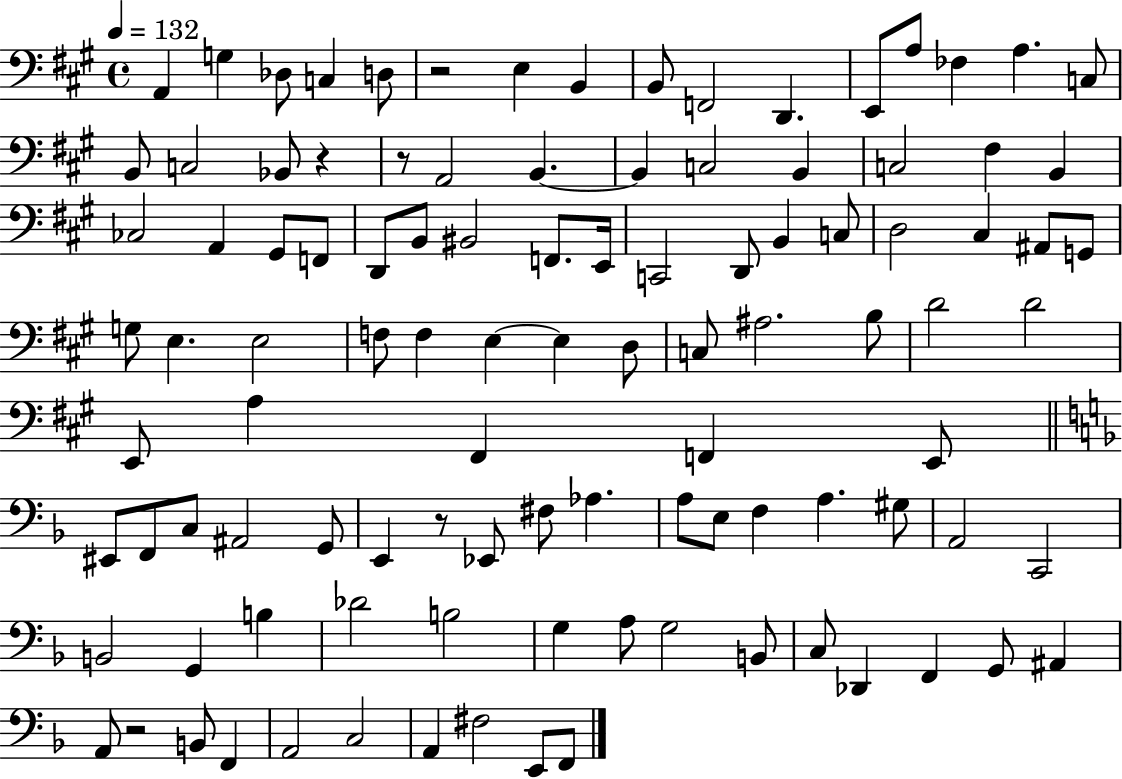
A2/q G3/q Db3/e C3/q D3/e R/h E3/q B2/q B2/e F2/h D2/q. E2/e A3/e Fb3/q A3/q. C3/e B2/e C3/h Bb2/e R/q R/e A2/h B2/q. B2/q C3/h B2/q C3/h F#3/q B2/q Cb3/h A2/q G#2/e F2/e D2/e B2/e B#2/h F2/e. E2/s C2/h D2/e B2/q C3/e D3/h C#3/q A#2/e G2/e G3/e E3/q. E3/h F3/e F3/q E3/q E3/q D3/e C3/e A#3/h. B3/e D4/h D4/h E2/e A3/q F#2/q F2/q E2/e E#2/e F2/e C3/e A#2/h G2/e E2/q R/e Eb2/e F#3/e Ab3/q. A3/e E3/e F3/q A3/q. G#3/e A2/h C2/h B2/h G2/q B3/q Db4/h B3/h G3/q A3/e G3/h B2/e C3/e Db2/q F2/q G2/e A#2/q A2/e R/h B2/e F2/q A2/h C3/h A2/q F#3/h E2/e F2/e